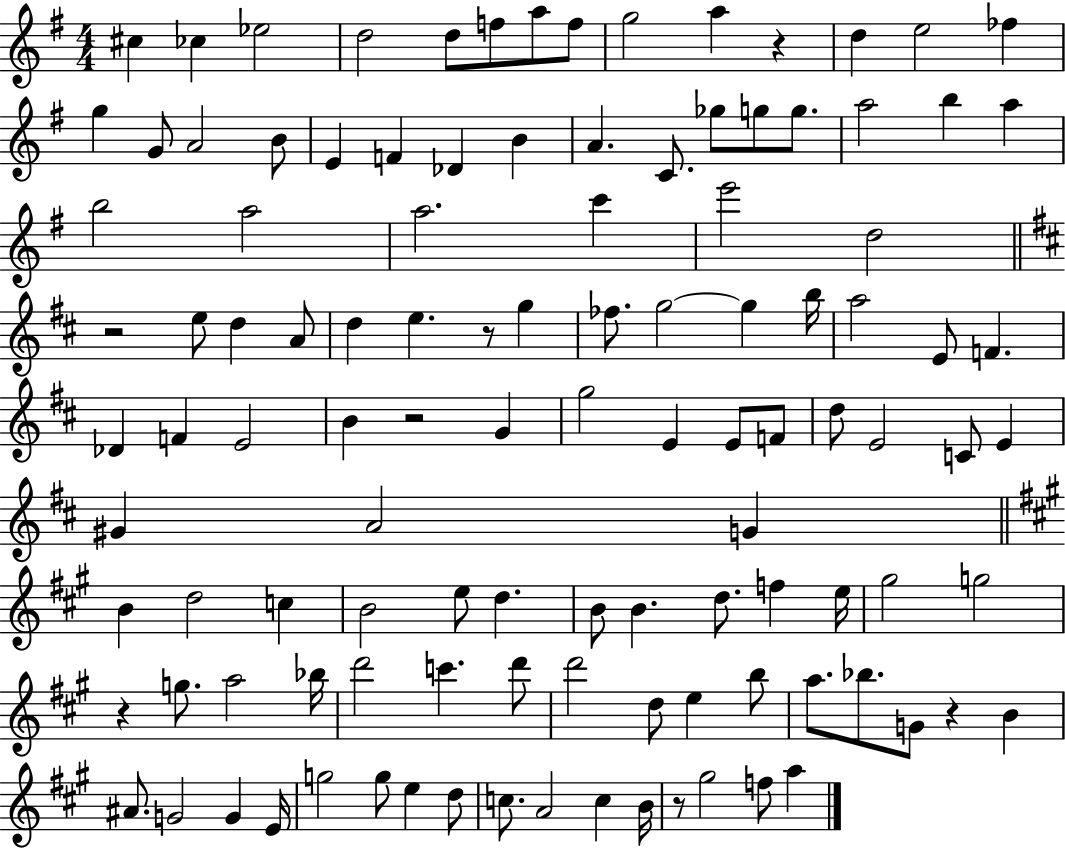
X:1
T:
M:4/4
L:1/8
K:G
^c2 _c2 _e4 | d4 d =f a =f | g4 a2 z2 | d2 e4 _f2 |
g2 G A4 B | E2 =F2 _D2 B2 | A3 C3/2 _g =g =g3/2 | a4 b2 a2 |
b4 a4 | a6 c'2 | e'4 d4 ||
K:D
z4 e d2 A | d2 e3 z g2 | _f3/2 g4- g2 b/2 | a4 E =F3 |
_D2 =F2 E4 | B2 z4 G2 | g4 E2 E =F | d E4 =C E2 |
^G2 A4 =G2 ||
K:A
B2 d4 =c2 | B4 e d3 | B B3 d3/2 =f2 e/2 | g4 =g4 |
z2 =g3/2 a4 _b/2 | d'4 =c'3 d' | d'4 d e2 b | a3/2 _b3/2 =G z2 =B2 |
^A3/2 =G4 =G2 E/2 | =g4 =g e2 d | =c3/2 A4 =c2 B/2 | z g4 =f a2 |]